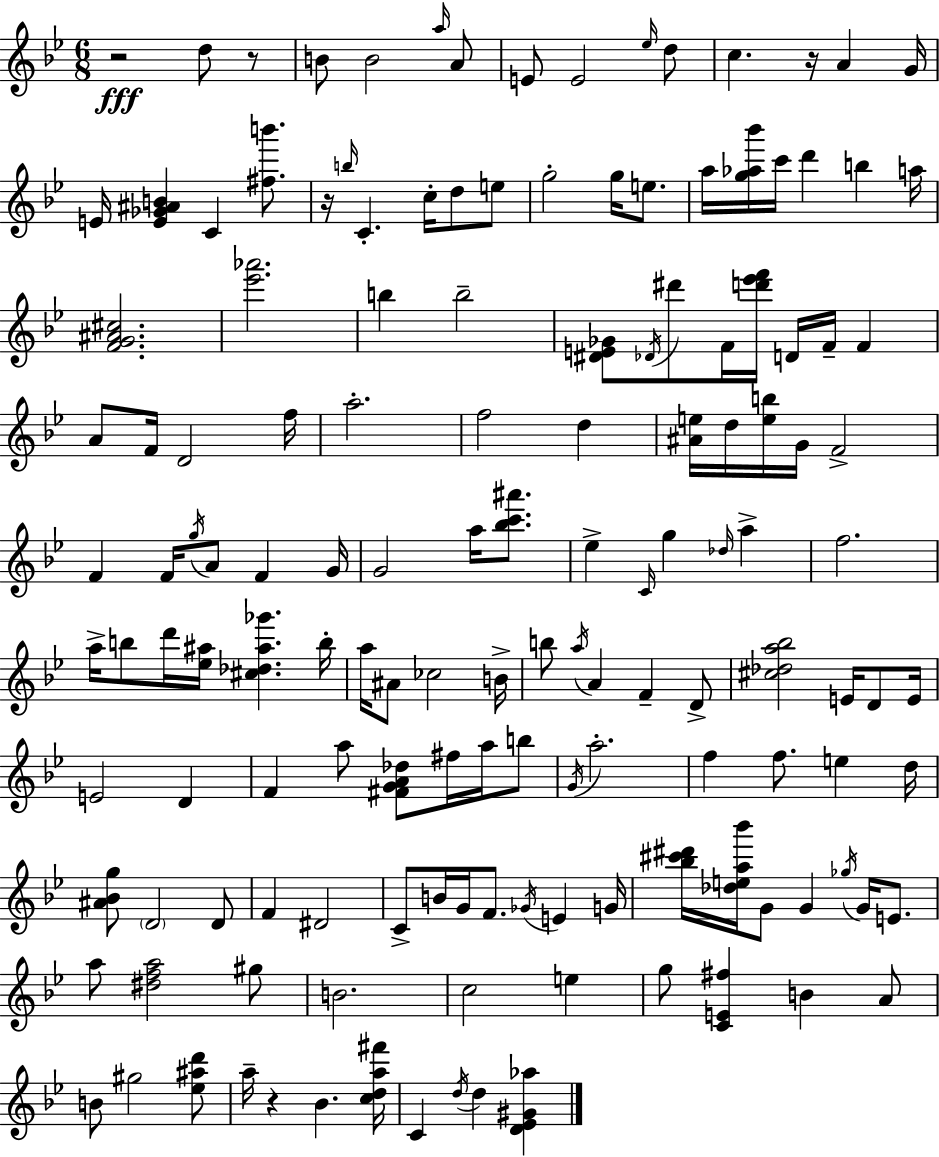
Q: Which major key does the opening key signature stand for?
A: Bb major